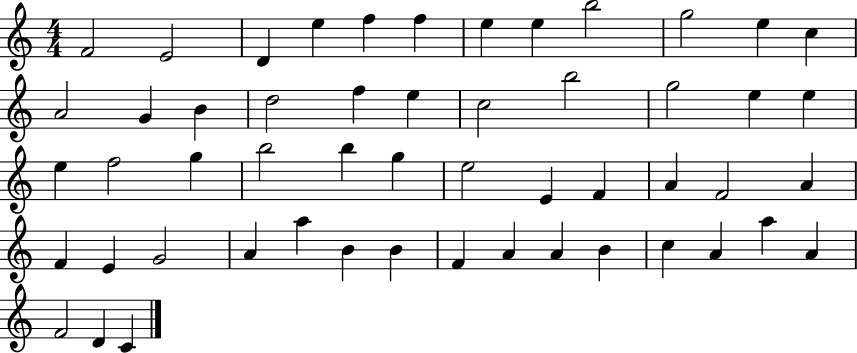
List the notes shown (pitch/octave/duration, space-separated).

F4/h E4/h D4/q E5/q F5/q F5/q E5/q E5/q B5/h G5/h E5/q C5/q A4/h G4/q B4/q D5/h F5/q E5/q C5/h B5/h G5/h E5/q E5/q E5/q F5/h G5/q B5/h B5/q G5/q E5/h E4/q F4/q A4/q F4/h A4/q F4/q E4/q G4/h A4/q A5/q B4/q B4/q F4/q A4/q A4/q B4/q C5/q A4/q A5/q A4/q F4/h D4/q C4/q